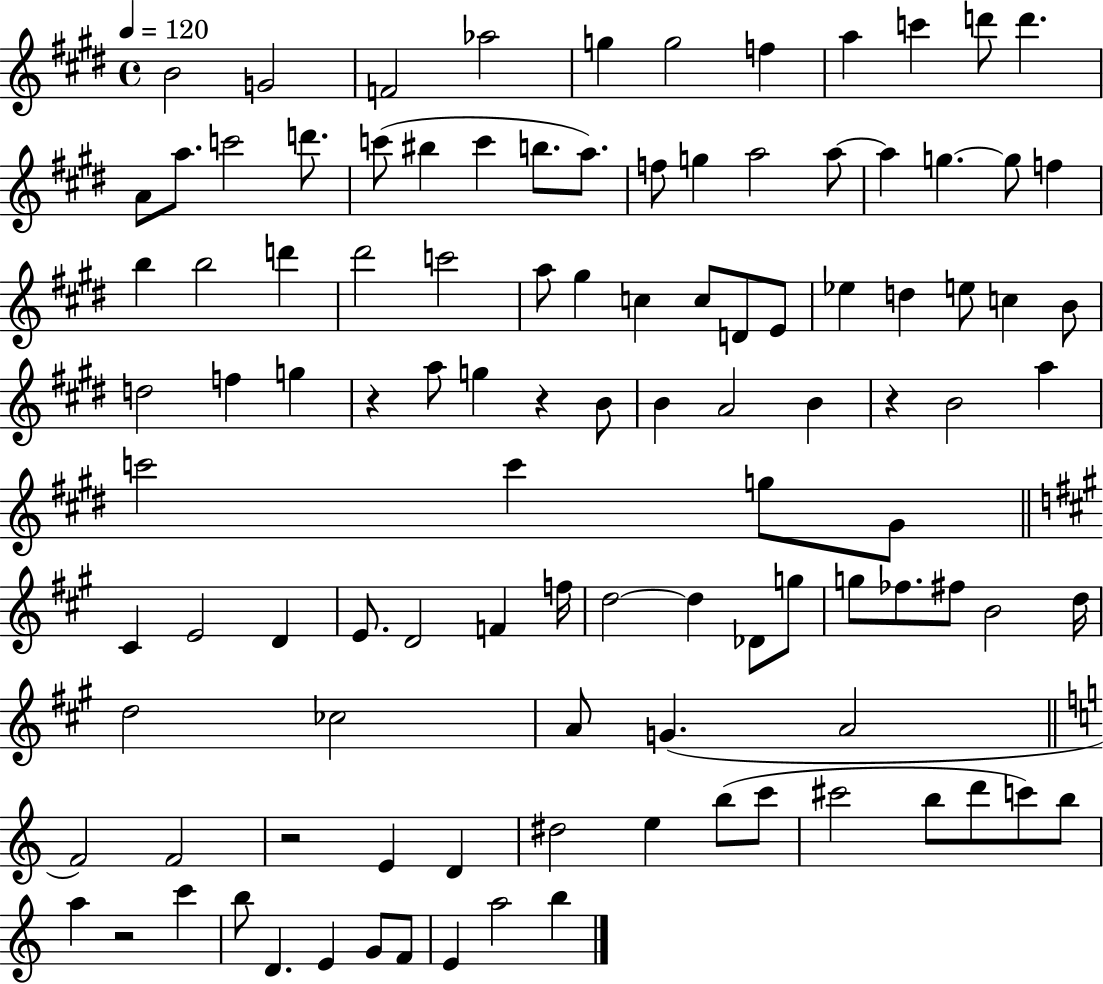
B4/h G4/h F4/h Ab5/h G5/q G5/h F5/q A5/q C6/q D6/e D6/q. A4/e A5/e. C6/h D6/e. C6/e B#5/q C6/q B5/e. A5/e. F5/e G5/q A5/h A5/e A5/q G5/q. G5/e F5/q B5/q B5/h D6/q D#6/h C6/h A5/e G#5/q C5/q C5/e D4/e E4/e Eb5/q D5/q E5/e C5/q B4/e D5/h F5/q G5/q R/q A5/e G5/q R/q B4/e B4/q A4/h B4/q R/q B4/h A5/q C6/h C6/q G5/e G#4/e C#4/q E4/h D4/q E4/e. D4/h F4/q F5/s D5/h D5/q Db4/e G5/e G5/e Fb5/e. F#5/e B4/h D5/s D5/h Cb5/h A4/e G4/q. A4/h F4/h F4/h R/h E4/q D4/q D#5/h E5/q B5/e C6/e C#6/h B5/e D6/e C6/e B5/e A5/q R/h C6/q B5/e D4/q. E4/q G4/e F4/e E4/q A5/h B5/q